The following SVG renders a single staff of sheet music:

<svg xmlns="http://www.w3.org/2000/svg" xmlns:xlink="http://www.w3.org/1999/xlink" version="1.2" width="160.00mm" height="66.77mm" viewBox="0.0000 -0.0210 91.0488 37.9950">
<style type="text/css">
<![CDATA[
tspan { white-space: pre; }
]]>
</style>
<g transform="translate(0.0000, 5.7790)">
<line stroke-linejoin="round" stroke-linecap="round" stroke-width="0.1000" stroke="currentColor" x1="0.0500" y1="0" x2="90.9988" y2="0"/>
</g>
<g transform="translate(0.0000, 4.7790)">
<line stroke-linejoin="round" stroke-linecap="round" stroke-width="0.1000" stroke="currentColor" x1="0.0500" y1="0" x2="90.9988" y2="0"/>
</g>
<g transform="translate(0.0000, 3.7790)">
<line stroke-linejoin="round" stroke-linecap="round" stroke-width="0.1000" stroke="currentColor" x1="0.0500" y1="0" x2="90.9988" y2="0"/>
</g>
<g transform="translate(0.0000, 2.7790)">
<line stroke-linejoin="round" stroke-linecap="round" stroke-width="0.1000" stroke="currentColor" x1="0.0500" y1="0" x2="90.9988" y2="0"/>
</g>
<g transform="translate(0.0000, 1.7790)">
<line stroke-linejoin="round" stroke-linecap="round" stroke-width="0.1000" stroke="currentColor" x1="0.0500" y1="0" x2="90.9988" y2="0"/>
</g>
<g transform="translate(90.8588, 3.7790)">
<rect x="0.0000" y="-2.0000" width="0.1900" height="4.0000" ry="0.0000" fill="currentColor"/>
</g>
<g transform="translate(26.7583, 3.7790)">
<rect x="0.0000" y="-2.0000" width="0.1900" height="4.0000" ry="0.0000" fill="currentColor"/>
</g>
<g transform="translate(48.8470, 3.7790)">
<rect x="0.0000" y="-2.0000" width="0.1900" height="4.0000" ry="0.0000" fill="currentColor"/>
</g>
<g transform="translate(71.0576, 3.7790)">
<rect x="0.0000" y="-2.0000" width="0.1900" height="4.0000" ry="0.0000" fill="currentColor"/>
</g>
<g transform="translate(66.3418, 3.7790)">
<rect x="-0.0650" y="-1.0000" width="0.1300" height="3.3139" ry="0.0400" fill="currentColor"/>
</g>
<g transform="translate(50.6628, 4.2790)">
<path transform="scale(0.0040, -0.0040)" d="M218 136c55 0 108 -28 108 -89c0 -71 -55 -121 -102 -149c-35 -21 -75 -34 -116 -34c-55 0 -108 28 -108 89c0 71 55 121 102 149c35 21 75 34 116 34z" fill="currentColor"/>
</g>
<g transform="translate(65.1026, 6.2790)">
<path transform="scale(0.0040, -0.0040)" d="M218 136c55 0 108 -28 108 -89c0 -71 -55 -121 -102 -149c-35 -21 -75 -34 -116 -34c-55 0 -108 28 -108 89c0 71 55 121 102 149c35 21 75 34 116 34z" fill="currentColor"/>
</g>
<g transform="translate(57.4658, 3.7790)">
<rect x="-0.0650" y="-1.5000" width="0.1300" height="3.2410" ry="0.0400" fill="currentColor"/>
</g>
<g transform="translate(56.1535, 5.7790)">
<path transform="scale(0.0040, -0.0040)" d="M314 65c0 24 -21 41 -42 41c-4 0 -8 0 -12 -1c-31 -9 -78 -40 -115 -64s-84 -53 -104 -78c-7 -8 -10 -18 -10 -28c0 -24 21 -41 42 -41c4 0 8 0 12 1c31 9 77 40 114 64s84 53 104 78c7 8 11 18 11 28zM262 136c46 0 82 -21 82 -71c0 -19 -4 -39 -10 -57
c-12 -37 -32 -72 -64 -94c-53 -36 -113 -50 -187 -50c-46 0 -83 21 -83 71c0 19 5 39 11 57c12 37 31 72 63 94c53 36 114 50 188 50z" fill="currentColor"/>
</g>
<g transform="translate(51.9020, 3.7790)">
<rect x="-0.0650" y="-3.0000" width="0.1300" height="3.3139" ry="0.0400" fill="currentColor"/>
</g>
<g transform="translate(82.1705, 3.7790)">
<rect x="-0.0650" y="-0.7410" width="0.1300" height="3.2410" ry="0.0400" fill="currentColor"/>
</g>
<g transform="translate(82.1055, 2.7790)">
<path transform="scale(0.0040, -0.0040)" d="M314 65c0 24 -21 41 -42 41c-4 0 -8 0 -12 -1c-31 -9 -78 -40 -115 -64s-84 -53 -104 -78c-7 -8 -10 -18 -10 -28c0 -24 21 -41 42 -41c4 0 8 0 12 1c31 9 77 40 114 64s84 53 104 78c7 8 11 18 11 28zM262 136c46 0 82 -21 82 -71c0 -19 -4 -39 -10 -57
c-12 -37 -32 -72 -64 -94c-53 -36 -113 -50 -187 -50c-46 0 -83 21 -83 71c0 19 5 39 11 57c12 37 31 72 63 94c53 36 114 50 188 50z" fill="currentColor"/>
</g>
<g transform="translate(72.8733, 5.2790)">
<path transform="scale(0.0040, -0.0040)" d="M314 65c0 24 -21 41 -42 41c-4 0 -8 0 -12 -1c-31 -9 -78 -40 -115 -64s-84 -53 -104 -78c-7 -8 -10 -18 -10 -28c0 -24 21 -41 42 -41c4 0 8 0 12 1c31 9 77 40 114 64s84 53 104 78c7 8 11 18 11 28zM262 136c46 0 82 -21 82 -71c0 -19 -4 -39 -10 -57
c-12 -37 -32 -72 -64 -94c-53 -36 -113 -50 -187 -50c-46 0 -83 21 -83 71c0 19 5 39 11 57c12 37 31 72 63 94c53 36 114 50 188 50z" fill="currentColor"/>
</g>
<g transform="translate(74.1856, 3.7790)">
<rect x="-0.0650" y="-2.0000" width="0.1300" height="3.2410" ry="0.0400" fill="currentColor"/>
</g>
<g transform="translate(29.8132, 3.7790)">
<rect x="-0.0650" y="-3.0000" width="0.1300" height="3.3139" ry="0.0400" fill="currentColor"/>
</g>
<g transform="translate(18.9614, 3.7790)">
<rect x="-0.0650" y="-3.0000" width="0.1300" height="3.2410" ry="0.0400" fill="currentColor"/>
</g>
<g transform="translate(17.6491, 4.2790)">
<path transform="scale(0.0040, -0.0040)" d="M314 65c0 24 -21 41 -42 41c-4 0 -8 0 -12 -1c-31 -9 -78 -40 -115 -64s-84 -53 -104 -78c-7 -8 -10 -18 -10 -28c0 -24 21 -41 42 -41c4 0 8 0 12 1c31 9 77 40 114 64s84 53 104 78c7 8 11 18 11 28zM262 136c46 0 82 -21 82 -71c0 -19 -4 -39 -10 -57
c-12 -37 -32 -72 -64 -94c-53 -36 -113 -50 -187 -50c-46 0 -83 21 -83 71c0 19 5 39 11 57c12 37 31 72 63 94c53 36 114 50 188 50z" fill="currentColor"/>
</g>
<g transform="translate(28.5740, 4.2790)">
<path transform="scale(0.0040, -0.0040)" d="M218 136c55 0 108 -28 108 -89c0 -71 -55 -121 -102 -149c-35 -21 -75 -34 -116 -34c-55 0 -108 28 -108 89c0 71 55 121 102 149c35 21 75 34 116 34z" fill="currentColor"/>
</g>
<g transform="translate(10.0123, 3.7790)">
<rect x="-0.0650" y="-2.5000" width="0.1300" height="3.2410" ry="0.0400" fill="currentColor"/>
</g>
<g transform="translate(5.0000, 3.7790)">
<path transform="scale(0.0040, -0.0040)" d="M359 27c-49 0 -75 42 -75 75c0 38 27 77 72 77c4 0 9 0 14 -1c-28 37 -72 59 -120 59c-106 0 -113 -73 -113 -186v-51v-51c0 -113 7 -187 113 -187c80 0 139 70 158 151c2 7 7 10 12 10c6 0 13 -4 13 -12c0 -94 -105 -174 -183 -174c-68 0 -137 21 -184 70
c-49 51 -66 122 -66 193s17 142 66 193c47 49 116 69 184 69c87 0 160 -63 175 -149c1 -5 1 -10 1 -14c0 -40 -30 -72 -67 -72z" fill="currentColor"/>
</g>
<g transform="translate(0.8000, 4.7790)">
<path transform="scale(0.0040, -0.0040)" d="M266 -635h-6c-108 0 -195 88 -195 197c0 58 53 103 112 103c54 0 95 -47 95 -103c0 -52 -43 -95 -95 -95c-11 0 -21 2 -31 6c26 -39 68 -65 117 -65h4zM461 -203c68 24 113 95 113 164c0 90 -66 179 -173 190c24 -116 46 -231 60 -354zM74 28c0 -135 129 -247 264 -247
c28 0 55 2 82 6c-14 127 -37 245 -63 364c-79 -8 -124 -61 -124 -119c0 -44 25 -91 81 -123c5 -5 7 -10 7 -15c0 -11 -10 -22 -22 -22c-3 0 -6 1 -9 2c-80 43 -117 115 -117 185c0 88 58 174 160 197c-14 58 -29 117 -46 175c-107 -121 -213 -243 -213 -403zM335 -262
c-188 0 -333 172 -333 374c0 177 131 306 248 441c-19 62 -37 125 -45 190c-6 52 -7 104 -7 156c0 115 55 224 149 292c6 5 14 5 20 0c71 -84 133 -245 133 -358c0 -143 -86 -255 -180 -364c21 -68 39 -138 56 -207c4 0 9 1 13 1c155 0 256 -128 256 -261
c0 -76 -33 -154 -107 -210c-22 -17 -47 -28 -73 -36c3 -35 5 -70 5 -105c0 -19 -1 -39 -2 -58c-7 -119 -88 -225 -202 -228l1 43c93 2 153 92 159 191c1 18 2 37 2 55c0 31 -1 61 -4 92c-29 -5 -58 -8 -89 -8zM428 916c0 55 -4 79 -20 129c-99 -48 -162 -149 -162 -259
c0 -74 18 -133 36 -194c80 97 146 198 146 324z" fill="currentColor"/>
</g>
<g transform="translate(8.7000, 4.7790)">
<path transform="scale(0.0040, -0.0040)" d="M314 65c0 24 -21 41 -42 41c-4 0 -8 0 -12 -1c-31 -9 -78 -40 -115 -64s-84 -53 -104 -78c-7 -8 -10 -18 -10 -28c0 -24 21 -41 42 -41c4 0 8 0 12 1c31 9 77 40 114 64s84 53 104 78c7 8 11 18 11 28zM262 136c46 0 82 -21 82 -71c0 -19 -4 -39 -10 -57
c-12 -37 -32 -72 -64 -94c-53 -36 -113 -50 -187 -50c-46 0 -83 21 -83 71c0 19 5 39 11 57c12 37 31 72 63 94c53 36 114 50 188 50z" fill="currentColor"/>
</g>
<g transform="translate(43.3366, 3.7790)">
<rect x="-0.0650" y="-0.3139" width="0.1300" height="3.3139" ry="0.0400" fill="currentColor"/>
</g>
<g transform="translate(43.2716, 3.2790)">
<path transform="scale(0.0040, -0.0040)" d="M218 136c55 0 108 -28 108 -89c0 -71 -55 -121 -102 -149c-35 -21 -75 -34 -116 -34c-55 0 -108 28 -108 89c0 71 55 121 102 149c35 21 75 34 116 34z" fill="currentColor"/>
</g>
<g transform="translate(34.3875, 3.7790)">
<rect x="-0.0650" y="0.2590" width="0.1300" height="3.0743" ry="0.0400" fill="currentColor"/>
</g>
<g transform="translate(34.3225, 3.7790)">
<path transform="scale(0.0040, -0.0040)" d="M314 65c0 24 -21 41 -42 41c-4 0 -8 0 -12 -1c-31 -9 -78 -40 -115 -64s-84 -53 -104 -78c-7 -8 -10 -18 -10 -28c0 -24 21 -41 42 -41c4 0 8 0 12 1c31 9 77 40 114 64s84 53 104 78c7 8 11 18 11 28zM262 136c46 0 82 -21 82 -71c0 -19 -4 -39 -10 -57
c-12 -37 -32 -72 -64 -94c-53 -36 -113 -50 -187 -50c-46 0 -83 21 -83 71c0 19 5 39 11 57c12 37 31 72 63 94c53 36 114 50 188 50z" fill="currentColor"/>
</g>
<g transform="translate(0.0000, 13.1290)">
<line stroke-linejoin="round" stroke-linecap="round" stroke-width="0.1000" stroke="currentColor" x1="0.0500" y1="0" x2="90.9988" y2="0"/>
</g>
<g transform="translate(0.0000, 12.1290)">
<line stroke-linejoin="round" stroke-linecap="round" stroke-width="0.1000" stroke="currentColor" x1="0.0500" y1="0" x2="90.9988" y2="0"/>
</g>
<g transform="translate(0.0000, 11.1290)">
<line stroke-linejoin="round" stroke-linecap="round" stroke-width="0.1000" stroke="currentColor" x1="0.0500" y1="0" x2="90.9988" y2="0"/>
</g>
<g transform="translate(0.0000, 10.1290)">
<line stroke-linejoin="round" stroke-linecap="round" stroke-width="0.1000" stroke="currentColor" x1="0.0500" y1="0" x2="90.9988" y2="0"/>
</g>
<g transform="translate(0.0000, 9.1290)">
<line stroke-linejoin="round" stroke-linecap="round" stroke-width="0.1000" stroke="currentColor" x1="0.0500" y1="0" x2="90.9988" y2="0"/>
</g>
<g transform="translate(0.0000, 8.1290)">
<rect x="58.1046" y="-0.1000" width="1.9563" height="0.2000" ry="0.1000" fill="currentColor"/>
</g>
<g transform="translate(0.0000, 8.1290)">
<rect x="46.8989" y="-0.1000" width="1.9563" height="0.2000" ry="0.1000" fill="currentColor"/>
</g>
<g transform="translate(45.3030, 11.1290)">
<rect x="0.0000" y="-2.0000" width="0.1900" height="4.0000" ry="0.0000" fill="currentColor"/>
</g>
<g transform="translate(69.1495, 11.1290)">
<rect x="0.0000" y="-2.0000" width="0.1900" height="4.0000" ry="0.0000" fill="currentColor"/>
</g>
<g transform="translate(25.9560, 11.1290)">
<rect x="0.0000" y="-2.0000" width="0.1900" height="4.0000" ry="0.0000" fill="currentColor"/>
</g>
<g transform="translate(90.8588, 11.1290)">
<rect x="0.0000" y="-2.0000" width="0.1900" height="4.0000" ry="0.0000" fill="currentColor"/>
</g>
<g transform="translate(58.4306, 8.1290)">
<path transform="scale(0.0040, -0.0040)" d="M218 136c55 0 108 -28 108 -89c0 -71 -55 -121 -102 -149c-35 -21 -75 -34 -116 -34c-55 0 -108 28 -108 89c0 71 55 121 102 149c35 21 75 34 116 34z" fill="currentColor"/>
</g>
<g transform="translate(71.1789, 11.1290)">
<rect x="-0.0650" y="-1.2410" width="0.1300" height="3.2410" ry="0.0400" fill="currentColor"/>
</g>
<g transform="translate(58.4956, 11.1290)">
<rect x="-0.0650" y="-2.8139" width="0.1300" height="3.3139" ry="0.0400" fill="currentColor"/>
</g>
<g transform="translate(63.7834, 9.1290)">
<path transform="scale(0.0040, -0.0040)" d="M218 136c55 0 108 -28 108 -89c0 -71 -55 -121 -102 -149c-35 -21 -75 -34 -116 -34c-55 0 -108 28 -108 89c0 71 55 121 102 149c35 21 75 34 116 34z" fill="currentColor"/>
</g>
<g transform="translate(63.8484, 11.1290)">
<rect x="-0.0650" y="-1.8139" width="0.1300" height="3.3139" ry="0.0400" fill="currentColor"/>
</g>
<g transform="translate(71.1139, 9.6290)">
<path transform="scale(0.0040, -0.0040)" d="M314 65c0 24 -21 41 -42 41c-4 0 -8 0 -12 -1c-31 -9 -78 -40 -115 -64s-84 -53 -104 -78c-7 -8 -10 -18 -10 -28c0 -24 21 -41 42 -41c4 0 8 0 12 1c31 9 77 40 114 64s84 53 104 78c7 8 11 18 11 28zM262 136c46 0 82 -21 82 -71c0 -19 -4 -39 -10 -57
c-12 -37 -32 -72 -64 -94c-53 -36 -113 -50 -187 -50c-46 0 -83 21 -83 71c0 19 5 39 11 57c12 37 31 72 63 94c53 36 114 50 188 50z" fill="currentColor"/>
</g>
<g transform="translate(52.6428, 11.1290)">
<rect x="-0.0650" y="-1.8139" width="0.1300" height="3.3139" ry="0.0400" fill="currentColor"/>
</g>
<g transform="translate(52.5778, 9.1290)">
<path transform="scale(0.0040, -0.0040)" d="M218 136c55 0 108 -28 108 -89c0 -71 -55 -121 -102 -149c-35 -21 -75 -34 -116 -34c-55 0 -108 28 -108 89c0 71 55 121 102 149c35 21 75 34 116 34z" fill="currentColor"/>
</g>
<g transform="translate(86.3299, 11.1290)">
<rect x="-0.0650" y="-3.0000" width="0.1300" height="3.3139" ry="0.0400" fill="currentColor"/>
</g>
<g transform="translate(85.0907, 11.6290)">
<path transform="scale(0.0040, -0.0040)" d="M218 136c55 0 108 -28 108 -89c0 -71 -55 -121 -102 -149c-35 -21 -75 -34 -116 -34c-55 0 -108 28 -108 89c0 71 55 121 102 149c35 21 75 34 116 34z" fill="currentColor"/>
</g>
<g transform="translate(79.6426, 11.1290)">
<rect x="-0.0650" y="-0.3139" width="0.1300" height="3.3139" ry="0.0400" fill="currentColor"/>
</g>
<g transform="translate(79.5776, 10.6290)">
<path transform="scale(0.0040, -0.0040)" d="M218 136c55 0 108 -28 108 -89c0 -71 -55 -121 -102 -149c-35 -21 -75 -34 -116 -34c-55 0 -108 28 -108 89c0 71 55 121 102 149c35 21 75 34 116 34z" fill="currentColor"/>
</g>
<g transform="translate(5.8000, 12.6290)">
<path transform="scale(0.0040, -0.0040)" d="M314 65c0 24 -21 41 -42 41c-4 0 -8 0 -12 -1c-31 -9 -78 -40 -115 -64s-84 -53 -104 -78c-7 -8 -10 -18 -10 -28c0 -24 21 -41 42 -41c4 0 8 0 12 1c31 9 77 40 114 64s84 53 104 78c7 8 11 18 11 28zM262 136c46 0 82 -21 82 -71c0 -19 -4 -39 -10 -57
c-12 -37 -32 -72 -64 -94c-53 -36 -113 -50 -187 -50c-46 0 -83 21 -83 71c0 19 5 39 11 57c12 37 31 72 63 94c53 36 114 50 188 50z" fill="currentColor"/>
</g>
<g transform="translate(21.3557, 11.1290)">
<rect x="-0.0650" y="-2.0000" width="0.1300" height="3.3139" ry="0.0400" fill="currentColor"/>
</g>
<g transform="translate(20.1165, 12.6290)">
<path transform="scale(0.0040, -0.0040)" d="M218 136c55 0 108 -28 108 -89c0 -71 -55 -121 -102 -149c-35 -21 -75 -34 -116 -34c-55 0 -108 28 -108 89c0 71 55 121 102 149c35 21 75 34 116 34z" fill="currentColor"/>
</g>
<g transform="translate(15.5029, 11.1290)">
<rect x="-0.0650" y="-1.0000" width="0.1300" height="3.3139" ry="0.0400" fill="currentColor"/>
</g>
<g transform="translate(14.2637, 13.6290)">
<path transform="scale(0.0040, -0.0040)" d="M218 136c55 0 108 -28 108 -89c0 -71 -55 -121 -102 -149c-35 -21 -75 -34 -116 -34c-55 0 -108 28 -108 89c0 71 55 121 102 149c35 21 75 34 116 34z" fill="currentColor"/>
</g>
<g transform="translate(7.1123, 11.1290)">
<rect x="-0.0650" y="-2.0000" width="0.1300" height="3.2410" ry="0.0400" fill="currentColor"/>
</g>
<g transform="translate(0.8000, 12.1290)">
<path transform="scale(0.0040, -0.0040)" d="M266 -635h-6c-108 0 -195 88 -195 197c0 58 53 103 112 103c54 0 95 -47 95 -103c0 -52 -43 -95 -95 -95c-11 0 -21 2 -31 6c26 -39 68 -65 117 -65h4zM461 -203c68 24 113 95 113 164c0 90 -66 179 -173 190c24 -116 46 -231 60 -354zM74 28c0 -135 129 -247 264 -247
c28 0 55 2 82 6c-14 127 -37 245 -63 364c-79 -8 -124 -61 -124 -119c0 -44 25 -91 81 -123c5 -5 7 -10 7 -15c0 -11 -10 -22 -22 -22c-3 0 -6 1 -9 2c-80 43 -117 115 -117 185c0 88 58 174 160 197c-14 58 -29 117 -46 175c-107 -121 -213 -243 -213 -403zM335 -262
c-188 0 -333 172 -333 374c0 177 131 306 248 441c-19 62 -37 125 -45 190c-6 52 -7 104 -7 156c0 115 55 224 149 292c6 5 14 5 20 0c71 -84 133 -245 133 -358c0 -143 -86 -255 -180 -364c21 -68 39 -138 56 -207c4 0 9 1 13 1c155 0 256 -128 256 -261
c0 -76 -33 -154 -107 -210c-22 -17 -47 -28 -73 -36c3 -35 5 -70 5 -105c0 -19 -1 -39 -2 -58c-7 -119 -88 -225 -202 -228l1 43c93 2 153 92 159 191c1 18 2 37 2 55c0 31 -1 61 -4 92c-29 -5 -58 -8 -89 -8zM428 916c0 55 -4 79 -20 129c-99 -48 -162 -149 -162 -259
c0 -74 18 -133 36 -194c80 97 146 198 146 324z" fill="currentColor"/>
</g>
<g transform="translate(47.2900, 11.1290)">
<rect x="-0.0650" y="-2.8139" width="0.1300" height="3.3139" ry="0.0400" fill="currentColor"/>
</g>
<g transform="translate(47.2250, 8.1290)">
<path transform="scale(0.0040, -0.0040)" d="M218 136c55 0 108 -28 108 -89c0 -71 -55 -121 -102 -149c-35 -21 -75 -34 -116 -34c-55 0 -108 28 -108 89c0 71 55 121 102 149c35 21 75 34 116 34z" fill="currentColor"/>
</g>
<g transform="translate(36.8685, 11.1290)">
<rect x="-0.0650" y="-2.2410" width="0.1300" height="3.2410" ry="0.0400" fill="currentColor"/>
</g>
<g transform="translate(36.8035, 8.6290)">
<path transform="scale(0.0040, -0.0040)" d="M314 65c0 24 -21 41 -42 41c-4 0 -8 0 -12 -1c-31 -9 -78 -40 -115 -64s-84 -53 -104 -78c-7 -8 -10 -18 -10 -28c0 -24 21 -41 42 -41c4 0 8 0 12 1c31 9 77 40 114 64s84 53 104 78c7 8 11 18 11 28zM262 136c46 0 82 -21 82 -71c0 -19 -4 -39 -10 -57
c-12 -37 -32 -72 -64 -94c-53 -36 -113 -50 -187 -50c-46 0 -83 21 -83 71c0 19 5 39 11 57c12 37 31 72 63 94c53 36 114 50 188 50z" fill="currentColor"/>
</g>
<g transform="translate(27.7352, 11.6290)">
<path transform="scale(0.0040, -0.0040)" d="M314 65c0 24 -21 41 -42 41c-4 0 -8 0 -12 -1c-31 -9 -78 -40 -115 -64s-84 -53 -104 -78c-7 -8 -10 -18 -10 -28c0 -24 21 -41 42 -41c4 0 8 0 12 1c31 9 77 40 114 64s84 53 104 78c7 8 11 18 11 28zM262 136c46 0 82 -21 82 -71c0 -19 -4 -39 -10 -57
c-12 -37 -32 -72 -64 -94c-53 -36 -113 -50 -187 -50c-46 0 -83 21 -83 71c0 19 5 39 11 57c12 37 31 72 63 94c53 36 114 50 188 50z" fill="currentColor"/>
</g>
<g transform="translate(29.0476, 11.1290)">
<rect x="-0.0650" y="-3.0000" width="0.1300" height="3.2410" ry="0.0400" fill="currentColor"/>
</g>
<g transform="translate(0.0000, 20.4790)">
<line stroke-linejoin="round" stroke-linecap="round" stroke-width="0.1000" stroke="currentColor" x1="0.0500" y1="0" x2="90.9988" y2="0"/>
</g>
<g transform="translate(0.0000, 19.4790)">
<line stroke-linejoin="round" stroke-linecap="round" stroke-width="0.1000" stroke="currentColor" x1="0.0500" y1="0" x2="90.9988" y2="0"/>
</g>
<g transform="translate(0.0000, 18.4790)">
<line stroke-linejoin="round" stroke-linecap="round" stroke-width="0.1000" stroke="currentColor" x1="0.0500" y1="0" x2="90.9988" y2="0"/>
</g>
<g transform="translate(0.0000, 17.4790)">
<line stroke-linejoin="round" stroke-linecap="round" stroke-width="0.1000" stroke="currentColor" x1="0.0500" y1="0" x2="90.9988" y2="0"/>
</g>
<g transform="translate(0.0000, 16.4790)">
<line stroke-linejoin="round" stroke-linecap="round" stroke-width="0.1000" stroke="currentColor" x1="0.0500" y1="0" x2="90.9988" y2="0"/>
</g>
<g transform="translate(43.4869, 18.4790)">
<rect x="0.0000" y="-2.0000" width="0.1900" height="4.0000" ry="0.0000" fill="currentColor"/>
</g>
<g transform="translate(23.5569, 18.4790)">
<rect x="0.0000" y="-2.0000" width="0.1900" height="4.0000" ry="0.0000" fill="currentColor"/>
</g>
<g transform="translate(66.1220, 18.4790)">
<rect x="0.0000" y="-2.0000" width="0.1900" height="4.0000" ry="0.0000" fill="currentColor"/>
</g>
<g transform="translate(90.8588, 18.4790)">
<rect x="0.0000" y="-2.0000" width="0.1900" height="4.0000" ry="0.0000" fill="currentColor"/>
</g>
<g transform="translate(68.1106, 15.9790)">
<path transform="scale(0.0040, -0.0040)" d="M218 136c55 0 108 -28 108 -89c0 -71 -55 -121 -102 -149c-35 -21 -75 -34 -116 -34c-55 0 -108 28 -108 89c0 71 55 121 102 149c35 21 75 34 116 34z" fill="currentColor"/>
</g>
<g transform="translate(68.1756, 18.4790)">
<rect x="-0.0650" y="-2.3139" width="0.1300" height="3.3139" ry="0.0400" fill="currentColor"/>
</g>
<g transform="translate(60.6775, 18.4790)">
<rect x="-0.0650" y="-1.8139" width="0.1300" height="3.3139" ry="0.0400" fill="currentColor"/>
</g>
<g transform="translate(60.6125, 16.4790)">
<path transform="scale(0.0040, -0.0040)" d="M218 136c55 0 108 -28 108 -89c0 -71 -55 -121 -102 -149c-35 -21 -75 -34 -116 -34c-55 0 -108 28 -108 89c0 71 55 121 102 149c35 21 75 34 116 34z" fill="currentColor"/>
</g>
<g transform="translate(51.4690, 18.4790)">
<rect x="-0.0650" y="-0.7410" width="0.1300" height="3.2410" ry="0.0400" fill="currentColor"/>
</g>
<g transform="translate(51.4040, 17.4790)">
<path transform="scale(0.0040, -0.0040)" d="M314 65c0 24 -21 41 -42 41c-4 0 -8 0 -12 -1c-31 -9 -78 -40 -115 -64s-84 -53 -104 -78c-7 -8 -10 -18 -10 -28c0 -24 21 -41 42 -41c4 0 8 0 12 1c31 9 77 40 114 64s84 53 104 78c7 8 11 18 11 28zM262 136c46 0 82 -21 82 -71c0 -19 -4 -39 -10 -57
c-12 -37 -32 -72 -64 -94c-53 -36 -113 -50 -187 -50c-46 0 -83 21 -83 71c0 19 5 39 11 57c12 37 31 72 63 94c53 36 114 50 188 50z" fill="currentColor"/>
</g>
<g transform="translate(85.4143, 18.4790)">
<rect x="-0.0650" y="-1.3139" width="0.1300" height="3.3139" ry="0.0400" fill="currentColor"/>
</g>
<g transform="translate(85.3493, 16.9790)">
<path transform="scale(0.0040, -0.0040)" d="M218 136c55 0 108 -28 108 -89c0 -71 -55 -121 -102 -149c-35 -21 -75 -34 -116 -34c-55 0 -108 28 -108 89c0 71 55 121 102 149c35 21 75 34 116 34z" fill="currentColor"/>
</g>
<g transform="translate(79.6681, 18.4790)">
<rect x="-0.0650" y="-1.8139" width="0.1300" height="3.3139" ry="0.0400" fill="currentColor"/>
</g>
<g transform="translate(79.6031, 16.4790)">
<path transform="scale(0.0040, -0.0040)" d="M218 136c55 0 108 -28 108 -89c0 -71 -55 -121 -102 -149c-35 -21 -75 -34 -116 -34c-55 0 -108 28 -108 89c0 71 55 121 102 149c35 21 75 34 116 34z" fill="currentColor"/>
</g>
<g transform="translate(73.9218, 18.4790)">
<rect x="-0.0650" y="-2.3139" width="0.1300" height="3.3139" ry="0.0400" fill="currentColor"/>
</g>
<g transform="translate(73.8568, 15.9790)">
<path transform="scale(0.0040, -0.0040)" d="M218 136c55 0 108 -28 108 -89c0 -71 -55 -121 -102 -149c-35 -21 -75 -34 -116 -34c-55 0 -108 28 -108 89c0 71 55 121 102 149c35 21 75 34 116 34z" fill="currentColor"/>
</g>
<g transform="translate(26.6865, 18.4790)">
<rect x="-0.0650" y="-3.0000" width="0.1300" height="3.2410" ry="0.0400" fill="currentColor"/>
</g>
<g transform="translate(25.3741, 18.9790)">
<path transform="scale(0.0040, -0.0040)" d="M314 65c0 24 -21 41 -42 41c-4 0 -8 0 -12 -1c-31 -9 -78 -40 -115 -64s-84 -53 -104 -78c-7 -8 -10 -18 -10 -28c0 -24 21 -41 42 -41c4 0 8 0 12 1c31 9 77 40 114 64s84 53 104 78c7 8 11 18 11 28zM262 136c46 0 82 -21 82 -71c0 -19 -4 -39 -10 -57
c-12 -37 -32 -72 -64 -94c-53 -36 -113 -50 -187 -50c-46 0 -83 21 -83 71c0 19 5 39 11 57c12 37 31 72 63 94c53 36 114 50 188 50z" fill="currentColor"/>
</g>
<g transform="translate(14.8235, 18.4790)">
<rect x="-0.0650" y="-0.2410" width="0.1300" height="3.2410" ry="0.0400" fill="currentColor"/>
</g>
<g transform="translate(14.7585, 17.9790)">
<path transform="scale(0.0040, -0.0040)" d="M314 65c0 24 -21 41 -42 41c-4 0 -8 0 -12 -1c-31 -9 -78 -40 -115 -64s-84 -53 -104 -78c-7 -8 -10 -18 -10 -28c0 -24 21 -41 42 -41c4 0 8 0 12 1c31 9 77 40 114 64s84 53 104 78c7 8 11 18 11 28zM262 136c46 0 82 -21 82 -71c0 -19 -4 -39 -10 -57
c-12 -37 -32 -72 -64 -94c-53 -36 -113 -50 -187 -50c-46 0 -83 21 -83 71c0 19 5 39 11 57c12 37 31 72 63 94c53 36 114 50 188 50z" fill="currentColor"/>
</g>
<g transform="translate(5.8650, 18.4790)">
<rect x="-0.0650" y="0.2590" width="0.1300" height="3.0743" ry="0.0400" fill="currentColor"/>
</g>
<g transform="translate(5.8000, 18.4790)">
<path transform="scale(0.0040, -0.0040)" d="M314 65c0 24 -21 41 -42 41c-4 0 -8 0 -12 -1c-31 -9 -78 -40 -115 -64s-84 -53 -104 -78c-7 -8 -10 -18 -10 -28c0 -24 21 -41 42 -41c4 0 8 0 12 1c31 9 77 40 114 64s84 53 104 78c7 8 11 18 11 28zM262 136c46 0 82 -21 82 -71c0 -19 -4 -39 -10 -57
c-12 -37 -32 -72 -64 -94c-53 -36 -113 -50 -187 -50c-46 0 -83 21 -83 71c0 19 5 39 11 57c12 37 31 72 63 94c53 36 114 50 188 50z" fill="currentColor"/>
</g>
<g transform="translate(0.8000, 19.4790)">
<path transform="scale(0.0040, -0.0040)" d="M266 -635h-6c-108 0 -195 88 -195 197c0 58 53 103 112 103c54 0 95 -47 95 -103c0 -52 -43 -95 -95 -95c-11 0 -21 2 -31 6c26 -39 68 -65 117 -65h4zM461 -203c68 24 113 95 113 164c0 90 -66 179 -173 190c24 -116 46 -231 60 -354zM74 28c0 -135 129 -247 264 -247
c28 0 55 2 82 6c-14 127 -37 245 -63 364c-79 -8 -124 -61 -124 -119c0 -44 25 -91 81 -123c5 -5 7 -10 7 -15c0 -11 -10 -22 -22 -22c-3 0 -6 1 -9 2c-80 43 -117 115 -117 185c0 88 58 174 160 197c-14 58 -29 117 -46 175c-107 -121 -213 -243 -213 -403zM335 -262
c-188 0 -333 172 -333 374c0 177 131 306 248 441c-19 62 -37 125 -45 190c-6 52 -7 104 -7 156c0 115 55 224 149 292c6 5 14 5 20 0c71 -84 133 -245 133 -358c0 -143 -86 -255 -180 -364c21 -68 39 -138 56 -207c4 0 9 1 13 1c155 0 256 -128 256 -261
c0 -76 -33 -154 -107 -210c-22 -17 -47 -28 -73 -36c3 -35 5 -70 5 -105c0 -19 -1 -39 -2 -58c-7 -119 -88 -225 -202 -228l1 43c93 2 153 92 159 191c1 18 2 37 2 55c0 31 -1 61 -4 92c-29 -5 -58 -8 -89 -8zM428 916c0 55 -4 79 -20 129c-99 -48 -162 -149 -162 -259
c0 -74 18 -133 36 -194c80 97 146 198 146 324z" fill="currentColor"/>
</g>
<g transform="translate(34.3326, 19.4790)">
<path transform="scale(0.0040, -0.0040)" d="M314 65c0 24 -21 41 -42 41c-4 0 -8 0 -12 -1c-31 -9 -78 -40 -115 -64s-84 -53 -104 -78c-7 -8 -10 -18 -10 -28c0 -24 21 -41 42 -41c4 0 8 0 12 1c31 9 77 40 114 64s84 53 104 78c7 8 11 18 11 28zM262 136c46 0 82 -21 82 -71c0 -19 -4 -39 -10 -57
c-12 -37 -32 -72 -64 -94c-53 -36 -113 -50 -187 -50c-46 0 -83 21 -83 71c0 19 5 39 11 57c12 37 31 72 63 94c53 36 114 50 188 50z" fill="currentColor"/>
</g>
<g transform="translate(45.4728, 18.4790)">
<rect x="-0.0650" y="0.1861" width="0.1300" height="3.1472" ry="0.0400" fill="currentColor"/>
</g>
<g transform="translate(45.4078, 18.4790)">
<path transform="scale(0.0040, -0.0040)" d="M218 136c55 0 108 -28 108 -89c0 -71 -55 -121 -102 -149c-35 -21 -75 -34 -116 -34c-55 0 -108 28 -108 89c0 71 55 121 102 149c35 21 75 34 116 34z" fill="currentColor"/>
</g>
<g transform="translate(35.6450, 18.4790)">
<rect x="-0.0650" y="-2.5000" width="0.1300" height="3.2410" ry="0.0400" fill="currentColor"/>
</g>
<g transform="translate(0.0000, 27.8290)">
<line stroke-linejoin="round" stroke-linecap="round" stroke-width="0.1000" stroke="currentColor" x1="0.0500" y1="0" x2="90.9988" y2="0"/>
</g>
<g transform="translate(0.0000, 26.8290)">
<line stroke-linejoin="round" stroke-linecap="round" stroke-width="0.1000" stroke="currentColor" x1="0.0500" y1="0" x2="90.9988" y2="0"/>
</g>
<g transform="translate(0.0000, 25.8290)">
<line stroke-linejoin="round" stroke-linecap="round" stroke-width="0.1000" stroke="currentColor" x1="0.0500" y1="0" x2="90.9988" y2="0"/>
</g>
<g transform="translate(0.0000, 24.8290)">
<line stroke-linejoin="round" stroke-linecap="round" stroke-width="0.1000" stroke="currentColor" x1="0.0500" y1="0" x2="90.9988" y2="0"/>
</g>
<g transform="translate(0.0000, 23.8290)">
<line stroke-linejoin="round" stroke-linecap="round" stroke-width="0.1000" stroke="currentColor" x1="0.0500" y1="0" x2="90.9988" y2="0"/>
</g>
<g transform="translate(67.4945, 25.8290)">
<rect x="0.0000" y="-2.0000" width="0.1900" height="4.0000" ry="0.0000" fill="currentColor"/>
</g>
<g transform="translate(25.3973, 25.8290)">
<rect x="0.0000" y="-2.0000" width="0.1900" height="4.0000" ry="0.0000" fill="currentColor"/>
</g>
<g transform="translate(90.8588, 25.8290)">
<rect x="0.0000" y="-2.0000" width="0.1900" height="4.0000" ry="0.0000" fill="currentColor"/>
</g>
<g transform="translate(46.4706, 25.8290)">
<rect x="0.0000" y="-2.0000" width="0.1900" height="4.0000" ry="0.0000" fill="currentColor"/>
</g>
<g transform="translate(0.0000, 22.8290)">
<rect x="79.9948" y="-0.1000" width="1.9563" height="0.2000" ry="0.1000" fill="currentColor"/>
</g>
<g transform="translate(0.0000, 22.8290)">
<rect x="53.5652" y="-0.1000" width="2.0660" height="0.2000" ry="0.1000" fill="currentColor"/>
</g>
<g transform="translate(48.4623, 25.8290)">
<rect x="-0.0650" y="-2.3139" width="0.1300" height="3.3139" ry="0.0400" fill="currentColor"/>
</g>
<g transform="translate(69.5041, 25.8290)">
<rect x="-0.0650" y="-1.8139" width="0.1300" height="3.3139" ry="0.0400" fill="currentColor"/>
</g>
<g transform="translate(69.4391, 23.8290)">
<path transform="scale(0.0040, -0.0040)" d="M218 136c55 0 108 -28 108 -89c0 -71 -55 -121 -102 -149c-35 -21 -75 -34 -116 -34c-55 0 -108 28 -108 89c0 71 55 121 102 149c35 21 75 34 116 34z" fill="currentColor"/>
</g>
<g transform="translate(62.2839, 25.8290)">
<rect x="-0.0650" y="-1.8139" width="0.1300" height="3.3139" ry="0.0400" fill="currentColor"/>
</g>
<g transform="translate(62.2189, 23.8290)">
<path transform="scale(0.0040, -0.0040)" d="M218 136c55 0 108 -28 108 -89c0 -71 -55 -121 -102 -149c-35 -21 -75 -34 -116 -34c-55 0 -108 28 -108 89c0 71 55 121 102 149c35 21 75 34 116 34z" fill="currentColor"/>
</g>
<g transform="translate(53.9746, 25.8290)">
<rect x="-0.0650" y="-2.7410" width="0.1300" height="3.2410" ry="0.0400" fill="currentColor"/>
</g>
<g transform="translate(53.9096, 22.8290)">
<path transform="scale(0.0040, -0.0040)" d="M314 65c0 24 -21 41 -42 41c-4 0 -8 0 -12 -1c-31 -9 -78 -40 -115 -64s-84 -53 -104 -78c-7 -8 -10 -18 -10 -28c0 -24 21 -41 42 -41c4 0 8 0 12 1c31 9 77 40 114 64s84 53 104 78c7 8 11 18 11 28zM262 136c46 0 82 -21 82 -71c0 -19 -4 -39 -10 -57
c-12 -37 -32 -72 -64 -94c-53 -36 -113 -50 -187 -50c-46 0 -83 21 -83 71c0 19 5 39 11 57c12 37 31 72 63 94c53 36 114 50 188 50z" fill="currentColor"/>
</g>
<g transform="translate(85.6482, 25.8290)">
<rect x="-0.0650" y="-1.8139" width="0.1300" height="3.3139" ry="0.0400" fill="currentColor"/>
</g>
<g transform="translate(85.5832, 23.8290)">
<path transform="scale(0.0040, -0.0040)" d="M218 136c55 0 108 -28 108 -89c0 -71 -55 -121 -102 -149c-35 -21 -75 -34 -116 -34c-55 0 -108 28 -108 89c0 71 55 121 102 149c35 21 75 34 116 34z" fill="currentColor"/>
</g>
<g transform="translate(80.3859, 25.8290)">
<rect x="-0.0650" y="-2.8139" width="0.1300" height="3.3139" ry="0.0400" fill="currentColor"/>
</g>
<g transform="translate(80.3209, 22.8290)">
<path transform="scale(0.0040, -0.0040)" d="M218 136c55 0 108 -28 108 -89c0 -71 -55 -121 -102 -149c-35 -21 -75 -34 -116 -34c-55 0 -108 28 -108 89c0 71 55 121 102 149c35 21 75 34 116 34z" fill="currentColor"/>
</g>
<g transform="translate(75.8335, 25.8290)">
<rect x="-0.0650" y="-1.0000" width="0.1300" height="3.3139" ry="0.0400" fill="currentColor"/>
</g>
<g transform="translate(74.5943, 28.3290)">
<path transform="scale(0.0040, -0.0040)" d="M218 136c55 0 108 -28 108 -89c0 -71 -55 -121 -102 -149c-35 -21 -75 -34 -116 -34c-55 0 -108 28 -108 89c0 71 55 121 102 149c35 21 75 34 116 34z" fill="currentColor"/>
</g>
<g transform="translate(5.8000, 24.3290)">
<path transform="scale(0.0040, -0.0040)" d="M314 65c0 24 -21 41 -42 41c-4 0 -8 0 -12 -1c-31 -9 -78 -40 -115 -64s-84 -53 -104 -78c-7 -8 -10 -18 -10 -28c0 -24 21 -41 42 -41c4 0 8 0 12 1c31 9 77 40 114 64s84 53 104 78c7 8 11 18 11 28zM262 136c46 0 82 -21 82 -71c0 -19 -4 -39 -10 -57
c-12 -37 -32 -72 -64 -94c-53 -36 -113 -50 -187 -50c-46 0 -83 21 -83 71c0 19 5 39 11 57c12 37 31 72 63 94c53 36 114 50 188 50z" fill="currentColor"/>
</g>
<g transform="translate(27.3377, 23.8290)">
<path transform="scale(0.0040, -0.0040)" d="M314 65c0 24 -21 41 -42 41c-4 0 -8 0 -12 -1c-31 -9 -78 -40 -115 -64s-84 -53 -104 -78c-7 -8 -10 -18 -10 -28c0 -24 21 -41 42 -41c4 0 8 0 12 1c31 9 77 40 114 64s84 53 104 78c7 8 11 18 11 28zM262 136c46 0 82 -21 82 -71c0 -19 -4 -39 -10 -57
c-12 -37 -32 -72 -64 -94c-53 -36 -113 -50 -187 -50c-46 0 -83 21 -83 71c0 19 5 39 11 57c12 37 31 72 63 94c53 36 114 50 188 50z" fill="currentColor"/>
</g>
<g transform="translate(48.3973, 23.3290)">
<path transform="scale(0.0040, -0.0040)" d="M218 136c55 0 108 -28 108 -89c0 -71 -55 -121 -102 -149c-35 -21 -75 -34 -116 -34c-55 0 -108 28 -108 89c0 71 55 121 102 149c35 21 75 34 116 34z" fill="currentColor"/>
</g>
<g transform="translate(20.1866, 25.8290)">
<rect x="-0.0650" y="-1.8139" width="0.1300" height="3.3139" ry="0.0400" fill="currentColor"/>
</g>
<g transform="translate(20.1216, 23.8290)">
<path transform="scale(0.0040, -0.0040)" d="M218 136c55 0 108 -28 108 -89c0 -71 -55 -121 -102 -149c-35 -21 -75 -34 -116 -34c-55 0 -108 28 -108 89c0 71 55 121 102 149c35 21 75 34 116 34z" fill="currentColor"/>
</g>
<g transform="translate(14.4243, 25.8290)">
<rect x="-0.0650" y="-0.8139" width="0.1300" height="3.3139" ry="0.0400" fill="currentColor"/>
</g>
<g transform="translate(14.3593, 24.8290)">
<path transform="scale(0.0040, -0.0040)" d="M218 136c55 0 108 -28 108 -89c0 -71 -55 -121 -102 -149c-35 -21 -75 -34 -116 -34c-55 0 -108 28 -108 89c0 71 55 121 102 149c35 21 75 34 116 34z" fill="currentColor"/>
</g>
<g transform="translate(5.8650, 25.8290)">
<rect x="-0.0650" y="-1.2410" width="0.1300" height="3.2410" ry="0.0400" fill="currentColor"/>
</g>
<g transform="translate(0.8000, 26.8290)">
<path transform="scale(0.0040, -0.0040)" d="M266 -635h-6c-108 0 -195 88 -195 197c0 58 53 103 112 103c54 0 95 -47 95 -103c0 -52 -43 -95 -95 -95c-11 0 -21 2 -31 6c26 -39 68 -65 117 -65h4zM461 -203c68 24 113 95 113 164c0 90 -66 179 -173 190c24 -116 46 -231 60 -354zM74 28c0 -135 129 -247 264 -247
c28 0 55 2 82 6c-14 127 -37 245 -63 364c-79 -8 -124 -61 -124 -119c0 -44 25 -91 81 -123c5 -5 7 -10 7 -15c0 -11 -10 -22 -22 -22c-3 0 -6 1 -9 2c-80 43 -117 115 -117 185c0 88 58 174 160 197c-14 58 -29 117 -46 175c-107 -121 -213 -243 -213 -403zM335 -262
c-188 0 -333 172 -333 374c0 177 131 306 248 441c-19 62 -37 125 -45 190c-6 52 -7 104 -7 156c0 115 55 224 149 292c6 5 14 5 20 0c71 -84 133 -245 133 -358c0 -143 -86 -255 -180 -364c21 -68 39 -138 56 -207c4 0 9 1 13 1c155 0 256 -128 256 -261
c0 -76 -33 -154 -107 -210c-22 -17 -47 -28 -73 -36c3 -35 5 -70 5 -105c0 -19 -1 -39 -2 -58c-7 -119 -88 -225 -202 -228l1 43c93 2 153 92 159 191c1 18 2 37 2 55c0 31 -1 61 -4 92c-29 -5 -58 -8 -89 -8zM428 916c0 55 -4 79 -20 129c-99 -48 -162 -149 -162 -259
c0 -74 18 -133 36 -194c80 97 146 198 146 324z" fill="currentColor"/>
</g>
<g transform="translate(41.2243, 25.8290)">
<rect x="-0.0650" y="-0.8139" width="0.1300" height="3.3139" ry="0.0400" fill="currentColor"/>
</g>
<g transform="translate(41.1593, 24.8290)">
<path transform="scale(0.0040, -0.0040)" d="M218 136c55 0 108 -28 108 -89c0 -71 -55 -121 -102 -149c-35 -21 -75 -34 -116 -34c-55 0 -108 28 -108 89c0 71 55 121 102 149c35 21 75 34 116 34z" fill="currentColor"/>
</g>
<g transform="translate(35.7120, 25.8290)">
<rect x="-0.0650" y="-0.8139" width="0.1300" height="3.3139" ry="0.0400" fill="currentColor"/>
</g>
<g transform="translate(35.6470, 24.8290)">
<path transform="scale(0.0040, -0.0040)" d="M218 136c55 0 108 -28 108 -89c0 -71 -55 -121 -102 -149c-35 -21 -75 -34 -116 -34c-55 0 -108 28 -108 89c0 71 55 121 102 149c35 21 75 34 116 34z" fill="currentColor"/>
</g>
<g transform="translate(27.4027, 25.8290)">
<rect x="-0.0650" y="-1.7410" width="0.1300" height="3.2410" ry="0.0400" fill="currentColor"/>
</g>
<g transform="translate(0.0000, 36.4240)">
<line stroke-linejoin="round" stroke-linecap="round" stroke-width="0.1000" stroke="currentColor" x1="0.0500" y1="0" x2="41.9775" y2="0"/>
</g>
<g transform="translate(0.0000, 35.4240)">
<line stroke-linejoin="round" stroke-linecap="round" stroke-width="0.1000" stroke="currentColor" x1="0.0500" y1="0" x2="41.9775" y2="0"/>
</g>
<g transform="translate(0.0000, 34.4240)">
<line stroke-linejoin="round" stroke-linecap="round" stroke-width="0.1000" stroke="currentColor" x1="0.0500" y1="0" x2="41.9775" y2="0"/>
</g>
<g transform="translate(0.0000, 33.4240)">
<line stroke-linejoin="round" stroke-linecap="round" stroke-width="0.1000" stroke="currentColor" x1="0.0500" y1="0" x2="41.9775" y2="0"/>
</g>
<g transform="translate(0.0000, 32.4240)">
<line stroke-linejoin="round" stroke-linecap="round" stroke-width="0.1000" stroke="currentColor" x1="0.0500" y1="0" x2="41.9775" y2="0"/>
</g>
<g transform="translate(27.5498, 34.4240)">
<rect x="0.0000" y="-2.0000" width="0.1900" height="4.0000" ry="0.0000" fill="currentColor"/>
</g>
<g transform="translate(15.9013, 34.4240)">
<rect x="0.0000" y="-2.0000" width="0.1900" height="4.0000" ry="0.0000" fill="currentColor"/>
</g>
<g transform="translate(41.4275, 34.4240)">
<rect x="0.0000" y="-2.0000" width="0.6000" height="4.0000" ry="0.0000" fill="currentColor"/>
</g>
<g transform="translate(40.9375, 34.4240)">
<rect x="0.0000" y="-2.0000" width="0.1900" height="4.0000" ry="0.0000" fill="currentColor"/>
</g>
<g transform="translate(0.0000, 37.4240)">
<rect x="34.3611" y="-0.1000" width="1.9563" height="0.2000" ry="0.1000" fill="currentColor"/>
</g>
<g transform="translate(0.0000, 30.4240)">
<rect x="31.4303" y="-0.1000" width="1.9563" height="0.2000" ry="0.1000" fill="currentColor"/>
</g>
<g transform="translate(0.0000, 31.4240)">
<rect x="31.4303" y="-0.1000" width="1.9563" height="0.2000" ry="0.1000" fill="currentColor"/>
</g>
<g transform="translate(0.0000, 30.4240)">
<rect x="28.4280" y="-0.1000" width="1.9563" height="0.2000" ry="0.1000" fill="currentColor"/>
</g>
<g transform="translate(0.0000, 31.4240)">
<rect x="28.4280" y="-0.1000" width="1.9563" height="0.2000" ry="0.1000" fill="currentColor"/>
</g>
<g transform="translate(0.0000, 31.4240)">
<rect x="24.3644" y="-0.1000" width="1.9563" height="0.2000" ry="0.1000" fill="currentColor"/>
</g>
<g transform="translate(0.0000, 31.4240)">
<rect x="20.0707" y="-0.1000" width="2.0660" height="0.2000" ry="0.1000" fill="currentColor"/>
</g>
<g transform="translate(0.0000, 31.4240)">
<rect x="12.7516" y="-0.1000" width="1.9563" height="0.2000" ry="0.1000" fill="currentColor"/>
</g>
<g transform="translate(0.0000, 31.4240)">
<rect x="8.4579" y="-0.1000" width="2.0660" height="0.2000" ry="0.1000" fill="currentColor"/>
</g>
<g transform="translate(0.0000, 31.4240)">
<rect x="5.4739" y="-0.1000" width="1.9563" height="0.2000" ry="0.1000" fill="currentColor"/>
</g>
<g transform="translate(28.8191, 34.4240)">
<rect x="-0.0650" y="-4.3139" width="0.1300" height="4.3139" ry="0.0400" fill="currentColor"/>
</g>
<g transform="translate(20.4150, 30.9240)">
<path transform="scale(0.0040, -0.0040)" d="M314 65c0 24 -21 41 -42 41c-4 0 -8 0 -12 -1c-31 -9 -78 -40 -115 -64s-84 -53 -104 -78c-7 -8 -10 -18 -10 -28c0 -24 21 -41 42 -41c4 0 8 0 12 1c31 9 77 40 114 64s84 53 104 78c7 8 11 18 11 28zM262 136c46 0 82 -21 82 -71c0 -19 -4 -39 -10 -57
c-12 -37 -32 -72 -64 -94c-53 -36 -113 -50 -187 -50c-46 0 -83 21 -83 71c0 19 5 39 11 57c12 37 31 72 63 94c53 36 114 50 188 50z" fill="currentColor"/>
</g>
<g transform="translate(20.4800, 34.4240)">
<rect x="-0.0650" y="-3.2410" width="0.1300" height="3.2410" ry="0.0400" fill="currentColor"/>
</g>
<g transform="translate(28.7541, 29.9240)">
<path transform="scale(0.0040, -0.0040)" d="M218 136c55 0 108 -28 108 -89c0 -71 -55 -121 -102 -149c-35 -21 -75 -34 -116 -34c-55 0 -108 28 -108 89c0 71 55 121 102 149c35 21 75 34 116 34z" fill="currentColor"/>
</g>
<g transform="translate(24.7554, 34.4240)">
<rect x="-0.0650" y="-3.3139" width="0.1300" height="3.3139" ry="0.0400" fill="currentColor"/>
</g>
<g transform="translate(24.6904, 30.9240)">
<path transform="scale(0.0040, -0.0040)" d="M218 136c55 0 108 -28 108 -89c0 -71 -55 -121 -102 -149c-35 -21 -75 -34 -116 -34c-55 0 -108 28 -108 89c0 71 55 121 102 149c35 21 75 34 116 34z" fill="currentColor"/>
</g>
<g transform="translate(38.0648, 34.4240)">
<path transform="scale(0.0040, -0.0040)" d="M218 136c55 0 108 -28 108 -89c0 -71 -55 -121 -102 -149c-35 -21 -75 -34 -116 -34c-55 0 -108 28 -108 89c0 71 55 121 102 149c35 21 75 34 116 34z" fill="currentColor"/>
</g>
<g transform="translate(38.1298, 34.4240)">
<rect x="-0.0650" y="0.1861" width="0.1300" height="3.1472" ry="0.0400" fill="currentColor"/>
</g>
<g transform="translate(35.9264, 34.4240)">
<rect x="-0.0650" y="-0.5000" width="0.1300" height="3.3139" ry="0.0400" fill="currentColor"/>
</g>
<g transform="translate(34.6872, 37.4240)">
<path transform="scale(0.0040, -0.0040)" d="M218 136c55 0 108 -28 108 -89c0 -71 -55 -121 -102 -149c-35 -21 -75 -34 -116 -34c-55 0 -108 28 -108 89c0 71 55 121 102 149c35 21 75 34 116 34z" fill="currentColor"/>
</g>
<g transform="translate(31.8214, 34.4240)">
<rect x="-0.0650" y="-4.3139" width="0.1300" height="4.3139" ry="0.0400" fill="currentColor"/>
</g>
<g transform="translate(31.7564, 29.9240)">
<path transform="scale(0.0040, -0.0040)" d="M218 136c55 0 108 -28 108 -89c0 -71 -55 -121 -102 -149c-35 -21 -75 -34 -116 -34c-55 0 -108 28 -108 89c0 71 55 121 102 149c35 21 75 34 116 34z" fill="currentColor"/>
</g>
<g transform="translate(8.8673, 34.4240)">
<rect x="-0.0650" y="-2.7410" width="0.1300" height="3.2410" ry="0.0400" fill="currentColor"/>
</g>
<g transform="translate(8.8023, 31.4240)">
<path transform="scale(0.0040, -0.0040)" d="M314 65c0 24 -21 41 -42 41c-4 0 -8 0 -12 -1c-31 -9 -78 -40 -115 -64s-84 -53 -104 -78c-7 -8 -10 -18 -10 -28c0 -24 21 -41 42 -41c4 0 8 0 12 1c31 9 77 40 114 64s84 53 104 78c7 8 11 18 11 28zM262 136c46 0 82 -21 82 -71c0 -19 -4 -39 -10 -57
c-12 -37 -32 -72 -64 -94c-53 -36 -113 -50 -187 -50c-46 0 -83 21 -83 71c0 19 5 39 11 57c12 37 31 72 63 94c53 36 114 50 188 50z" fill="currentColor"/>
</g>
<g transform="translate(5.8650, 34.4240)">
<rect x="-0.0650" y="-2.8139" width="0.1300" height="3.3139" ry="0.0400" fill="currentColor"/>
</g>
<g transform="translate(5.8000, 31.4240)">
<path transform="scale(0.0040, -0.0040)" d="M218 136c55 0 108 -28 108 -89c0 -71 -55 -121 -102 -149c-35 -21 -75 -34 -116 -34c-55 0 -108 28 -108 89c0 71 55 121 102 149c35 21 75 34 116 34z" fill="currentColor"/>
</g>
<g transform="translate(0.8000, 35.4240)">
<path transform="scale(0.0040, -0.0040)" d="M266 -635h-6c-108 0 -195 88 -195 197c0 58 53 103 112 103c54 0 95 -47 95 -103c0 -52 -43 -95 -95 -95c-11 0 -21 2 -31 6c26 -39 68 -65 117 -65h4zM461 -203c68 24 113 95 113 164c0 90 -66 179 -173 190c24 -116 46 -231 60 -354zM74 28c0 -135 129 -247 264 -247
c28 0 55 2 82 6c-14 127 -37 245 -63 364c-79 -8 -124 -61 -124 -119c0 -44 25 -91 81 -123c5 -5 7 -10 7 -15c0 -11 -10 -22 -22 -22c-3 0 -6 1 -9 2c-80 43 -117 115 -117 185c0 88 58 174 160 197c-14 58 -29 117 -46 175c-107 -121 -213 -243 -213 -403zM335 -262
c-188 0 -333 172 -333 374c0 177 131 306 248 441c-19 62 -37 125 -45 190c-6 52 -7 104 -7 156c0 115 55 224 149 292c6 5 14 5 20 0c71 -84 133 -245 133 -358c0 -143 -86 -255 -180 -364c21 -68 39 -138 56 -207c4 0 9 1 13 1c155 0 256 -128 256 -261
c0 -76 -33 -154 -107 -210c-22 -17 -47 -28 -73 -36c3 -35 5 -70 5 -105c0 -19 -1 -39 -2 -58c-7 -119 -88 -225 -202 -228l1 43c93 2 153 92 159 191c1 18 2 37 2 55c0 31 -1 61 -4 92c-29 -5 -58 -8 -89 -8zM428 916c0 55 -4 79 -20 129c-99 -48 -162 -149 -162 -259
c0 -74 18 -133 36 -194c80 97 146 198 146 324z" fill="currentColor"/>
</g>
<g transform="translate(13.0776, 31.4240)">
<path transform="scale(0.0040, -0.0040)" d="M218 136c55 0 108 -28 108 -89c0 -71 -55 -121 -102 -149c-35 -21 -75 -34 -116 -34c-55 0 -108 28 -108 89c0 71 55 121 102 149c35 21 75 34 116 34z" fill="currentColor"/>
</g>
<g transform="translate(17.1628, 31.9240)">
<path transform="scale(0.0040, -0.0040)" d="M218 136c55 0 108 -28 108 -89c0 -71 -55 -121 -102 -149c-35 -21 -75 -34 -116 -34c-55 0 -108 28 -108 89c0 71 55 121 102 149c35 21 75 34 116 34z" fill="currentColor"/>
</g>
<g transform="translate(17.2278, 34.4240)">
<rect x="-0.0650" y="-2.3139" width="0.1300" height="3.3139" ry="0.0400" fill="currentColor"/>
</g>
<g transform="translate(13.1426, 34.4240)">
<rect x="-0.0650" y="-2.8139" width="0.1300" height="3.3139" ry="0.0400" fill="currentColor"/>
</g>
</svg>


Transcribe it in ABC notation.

X:1
T:
M:C
L:1/8
K:C
G4 A4 | A2 B4 c2 | A2 E4 D2 | F4 d4 |
F4 D2 F2 | A4 g4 | a2 f2 a2 f2 | e4 c2 A2 |
B4 c4 | A4 G4 | B2 d4 f2 | g2 g2 f2 e2 |
e4 d2 f2 | f4 d2 d2 | g2 a4 f2 | f2 D2 a2 f2 |
a2 a4 a2 | g2 b4 b2 | d'2 d'2 C2 B2 |]